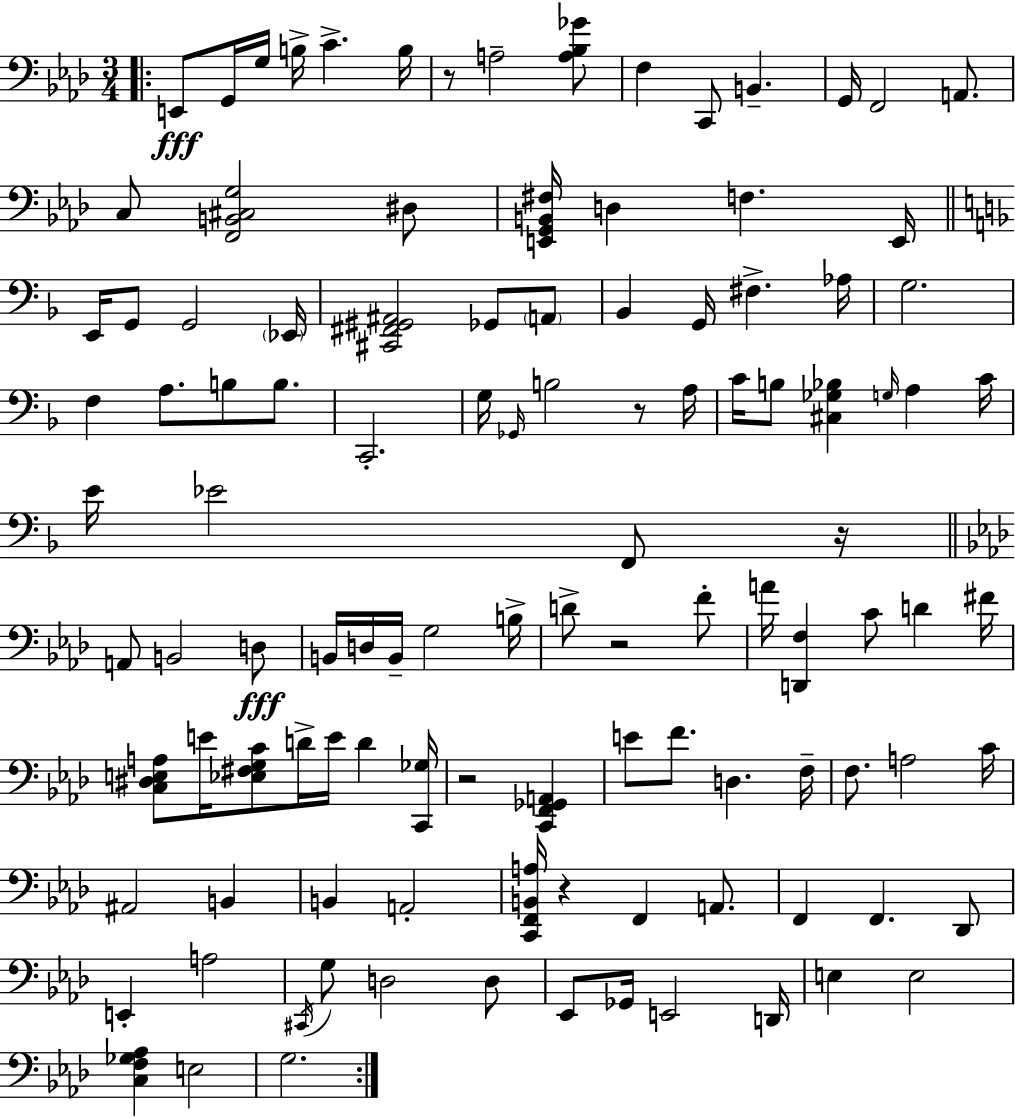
{
  \clef bass
  \numericTimeSignature
  \time 3/4
  \key aes \major
  \repeat volta 2 { \bar ".|:" e,8\fff g,16 g16 b16-> c'4.-> b16 | r8 a2-- <a bes ges'>8 | f4 c,8 b,4.-- | g,16 f,2 a,8. | \break c8 <f, b, cis g>2 dis8 | <e, g, b, fis>16 d4 f4. e,16 | \bar "||" \break \key f \major e,16 g,8 g,2 \parenthesize ees,16 | <cis, fis, gis, ais,>2 ges,8 \parenthesize a,8 | bes,4 g,16 fis4.-> aes16 | g2. | \break f4 a8. b8 b8. | c,2.-. | g16 \grace { ges,16 } b2 r8 a16 | c'16 b8 <cis ges bes>4 \grace { g16 } a4 c'16 | \break e'16 ees'2 f,8 r16 | \bar "||" \break \key aes \major a,8 b,2 d8\fff | b,16 d16 b,16-- g2 b16-> | d'8-> r2 f'8-. | a'16 <d, f>4 c'8 d'4 fis'16 | \break <c dis e a>8 e'16 <ees fis g c'>8 d'16-> e'16 d'4 <c, ges>16 | r2 <c, f, ges, a,>4 | e'8 f'8. d4. f16-- | f8. a2 c'16 | \break ais,2 b,4 | b,4 a,2-. | <c, f, b, a>16 r4 f,4 a,8. | f,4 f,4. des,8 | \break e,4-. a2 | \acciaccatura { cis,16 } g8 d2 d8 | ees,8 ges,16 e,2 d,16 | e4 e2 | \break <c f ges aes>4 e2 | g2. | }
}